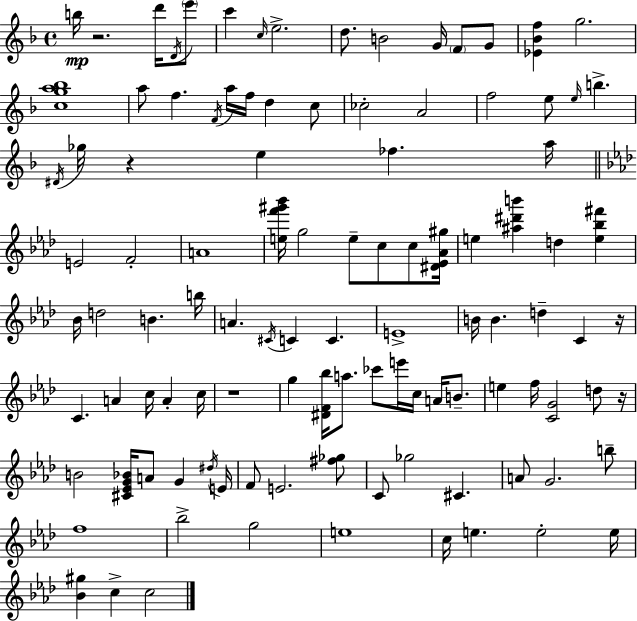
B5/s R/h. D6/s {D4/s} E6/e C6/q {C5/s} E5/h. D5/e. B4/h G4/s F4/e G4/e [Eb4,Bb4,F5]/q G5/h. [C5,G5,A5,Bb5]/w A5/e F5/q. {F4/s} A5/s F5/s D5/q C5/e Cb5/h A4/h F5/h E5/e {E5/s} B5/q. {D#4/s} Gb5/s R/q E5/q Fb5/q. A5/s E4/h F4/h A4/w [E5,F6,G#6,Bb6]/s G5/h E5/e C5/e C5/e [D#4,Eb4,Ab4,G#5]/s E5/q [A#5,D#6,B6]/q D5/q [E5,Bb5,F#6]/q Bb4/s D5/h B4/q. B5/s A4/q. {C#4/s} C4/q C4/q. E4/w B4/s B4/q. D5/q C4/q R/s C4/q. A4/q C5/s A4/q C5/s R/w G5/q [D#4,F4,Bb5]/s A5/e. Cb6/e E6/s C5/s A4/s B4/e. E5/q F5/s [C4,G4]/h D5/e R/s B4/h [C#4,Eb4,G4,Bb4]/s A4/e G4/q {D#5/s} E4/s F4/e E4/h. [F#5,Gb5]/e C4/e Gb5/h C#4/q. A4/e G4/h. B5/e F5/w Bb5/h G5/h E5/w C5/s E5/q. E5/h E5/s [Bb4,G#5]/q C5/q C5/h